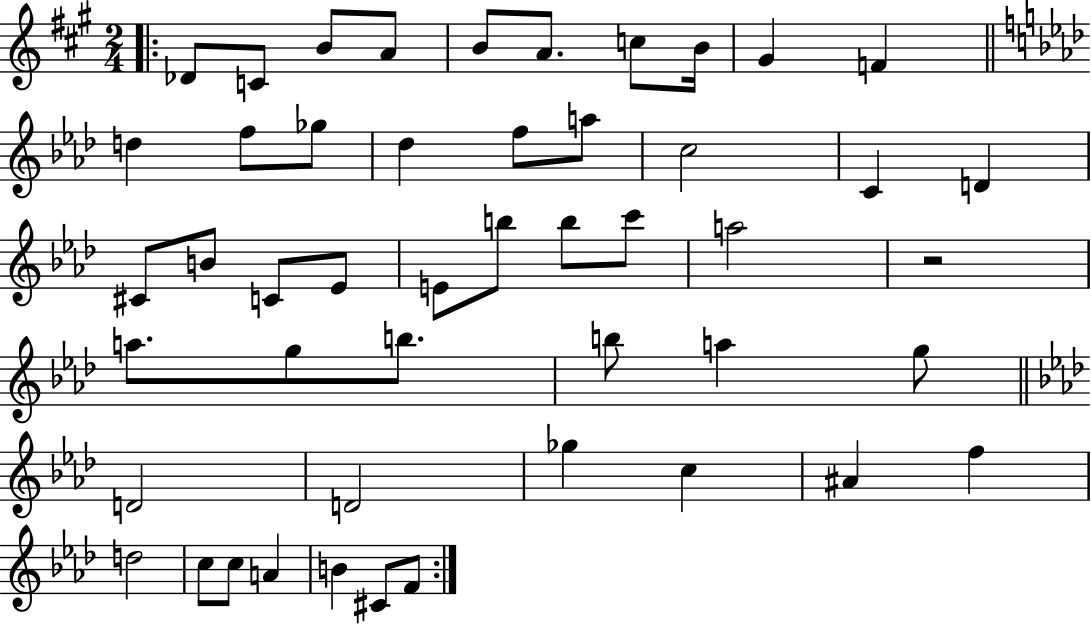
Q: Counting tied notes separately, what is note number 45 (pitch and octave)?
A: B4